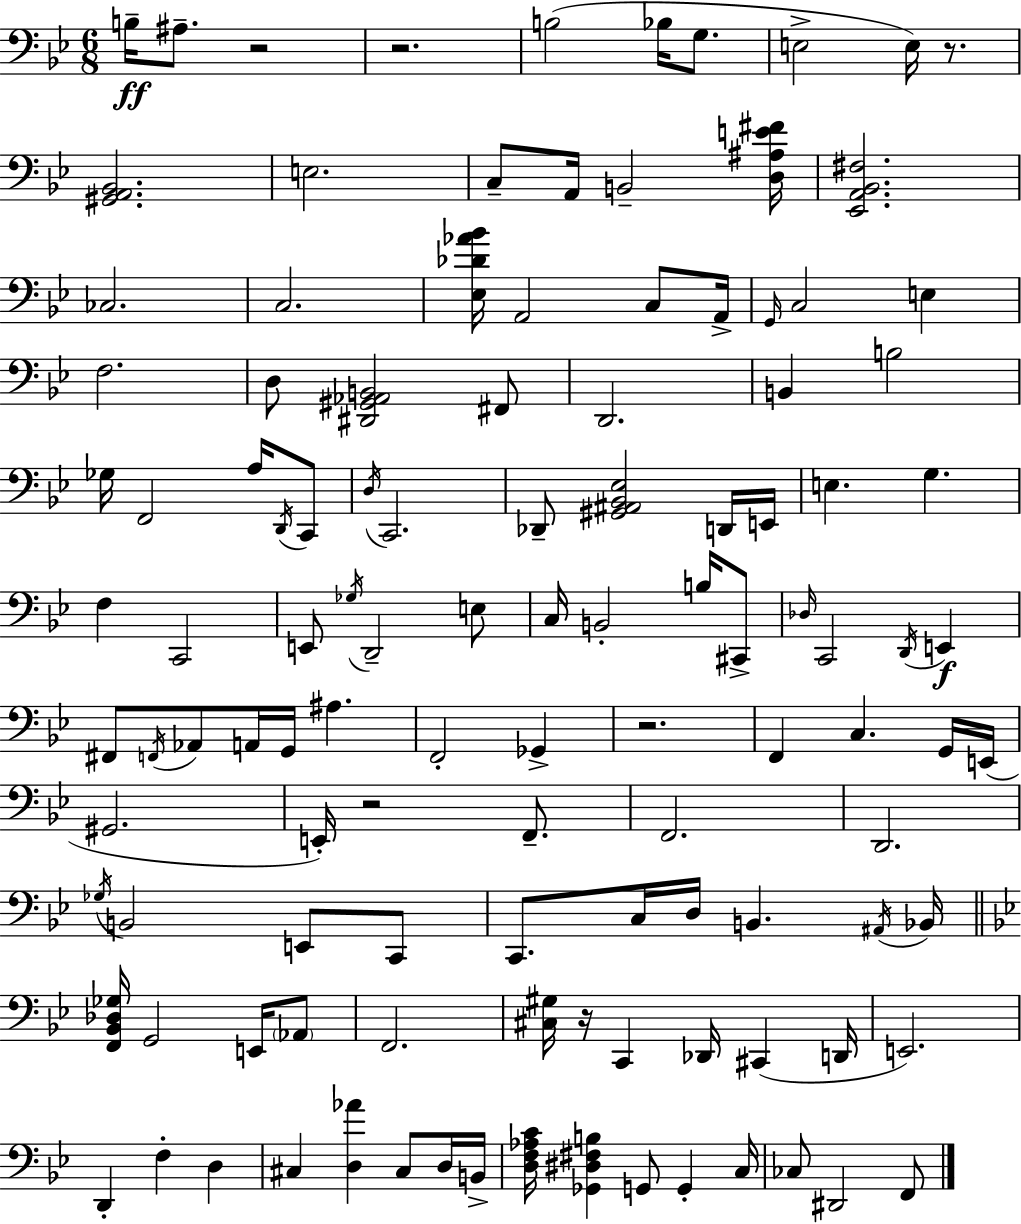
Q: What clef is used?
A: bass